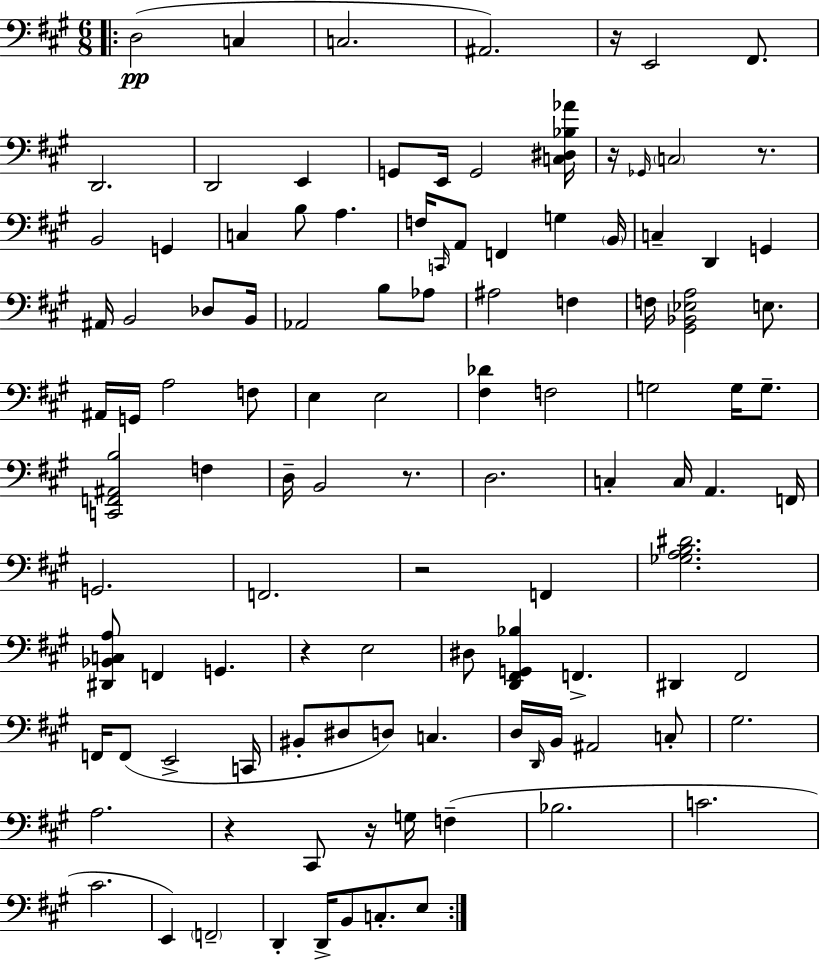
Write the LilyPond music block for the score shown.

{
  \clef bass
  \numericTimeSignature
  \time 6/8
  \key a \major
  \repeat volta 2 { \bar ".|:" d2(\pp c4 | c2. | ais,2.) | r16 e,2 fis,8. | \break d,2. | d,2 e,4 | g,8 e,16 g,2 <c dis bes aes'>16 | r16 \grace { ges,16 } \parenthesize c2 r8. | \break b,2 g,4 | c4 b8 a4. | f16 \grace { c,16 } a,8 f,4 g4 \parenthesize b,16 | c4-- d,4 g,4 | \break ais,16 b,2 des8 b,16 | aes,2 b8 aes8 | ais2 f4 | f16 <gis, bes, ees a>2 e8. | \break ais,16 g,16 a2 f8 | e4 e2 | <fis des'>4 f2 | g2 g16 g8.-- | \break <c, f, ais, b>2 f4 | d16-- b,2 r8. | d2. | c4-. c16 a,4. f,16 | \break g,2. | f,2. | r2 f,4 | <ges a b dis'>2. | \break <dis, bes, c a>8 f,4 g,4. | r4 e2 | dis8 <d, fis, g, bes>4 f,4.-> | dis,4 fis,2 | \break f,16 f,8( e,2-> c,16 | bis,8-. dis8 d8) c4. | d16 \grace { d,16 } b,16 ais,2 c8-. | gis2. | \break a2. | r4 cis,8 r16 g16 f4--( | bes2. | c'2. | \break cis'2. | e,4) \parenthesize f,2-- | d,4-. d,16-> b,8 c8.-. e8 | }
}